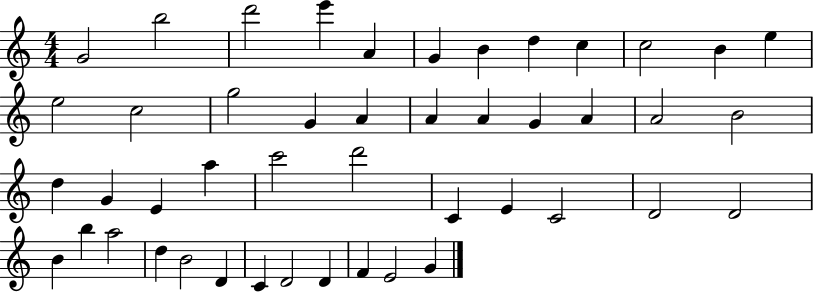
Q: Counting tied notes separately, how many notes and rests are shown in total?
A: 46